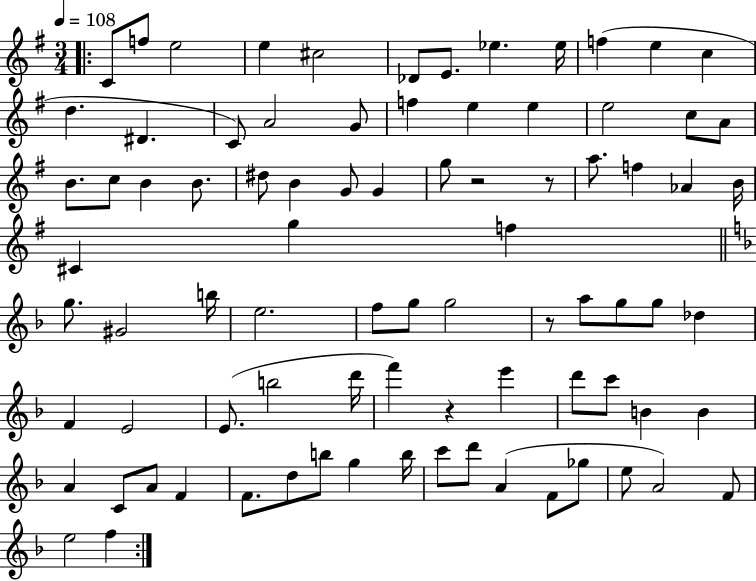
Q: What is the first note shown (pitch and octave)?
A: C4